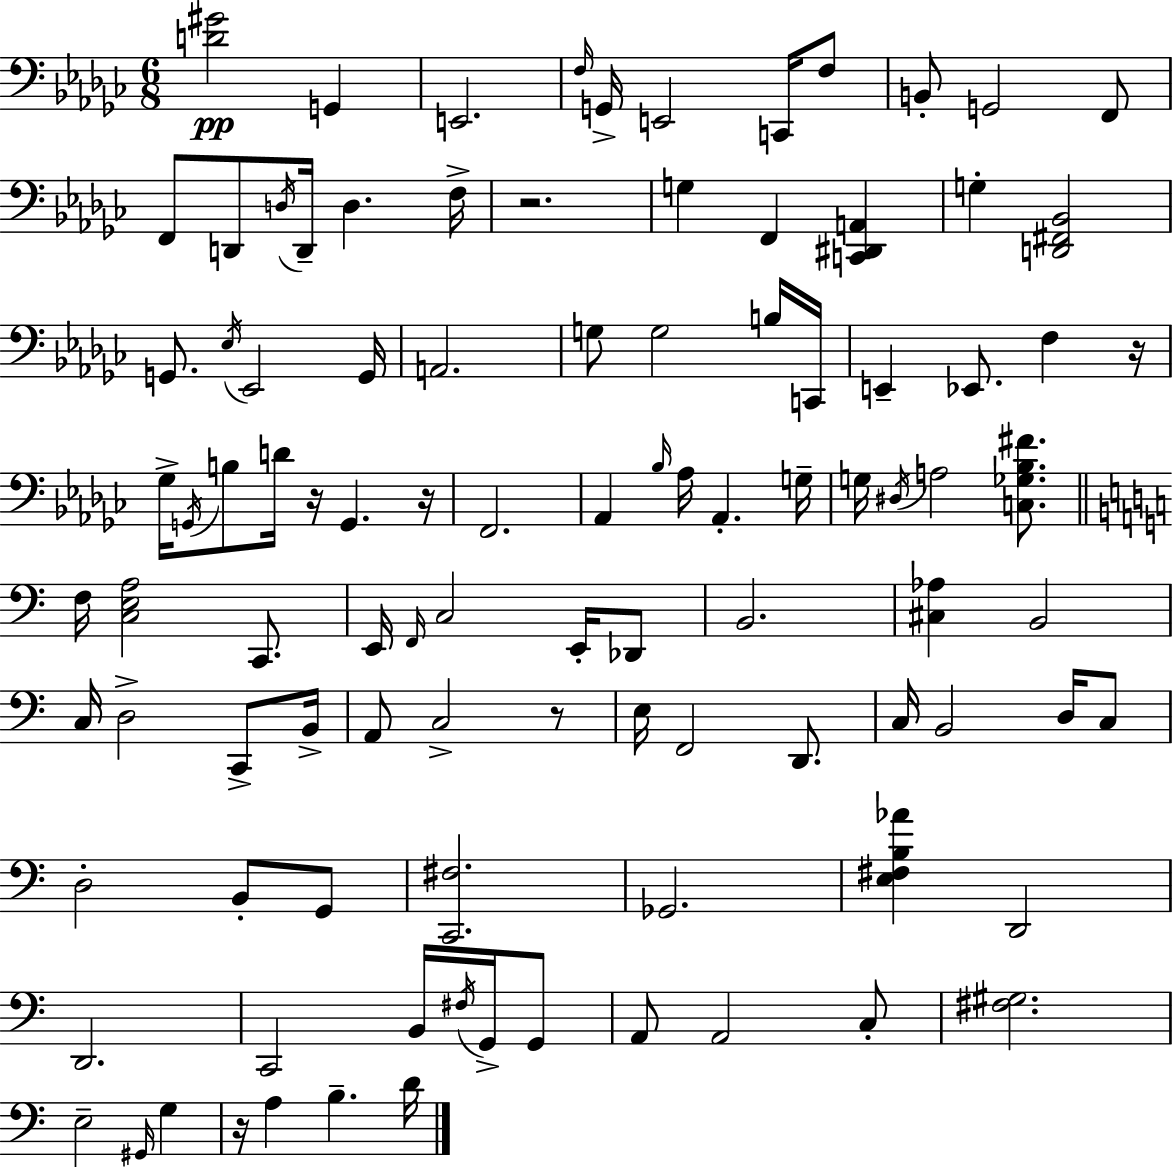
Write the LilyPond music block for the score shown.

{
  \clef bass
  \numericTimeSignature
  \time 6/8
  \key ees \minor
  <d' gis'>2\pp g,4 | e,2. | \grace { f16 } g,16-> e,2 c,16 f8 | b,8-. g,2 f,8 | \break f,8 d,8 \acciaccatura { d16 } d,16-- d4. f16-> | r2. | g4 f,4 <c, dis, a,>4 | g4-. <d, fis, bes,>2 | \break g,8. \acciaccatura { ees16 } ees,2 g,16 | a,2. | g8 g2 b16 c,16 | e,4-- ees,8. f4 r16 | \break ges16-> \acciaccatura { g,16 } b8 d'16 r16 g,4. r16 | f,2. | aes,4 \grace { bes16 } aes16 aes,4.-. g16-- | g16 \acciaccatura { dis16 } a2 <c ges bes fis'>8. | \break \bar "||" \break \key a \minor f16 <c e a>2 c,8. | e,16 \grace { f,16 } c2 e,16-. des,8 | b,2. | <cis aes>4 b,2 | \break c16 d2-> c,8-> b,16-> | a,8 c2-> r8 | e16 f,2 d,8. | c16 b,2 d16 c8 | \break d2-. b,8-. g,8 | <c, fis>2. | ges,2. | <e fis b aes'>4 d,2 | \break d,2. | c,2 b,16 \acciaccatura { fis16 } g,16-> g,8 | a,8 a,2 c8-. | <fis gis>2. | \break e2-- \grace { gis,16 } g4 | r16 a4 b4.-- d'16 | \bar "|."
}